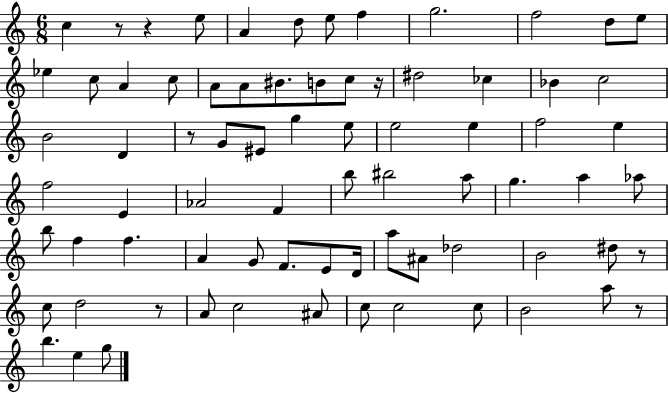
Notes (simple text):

C5/q R/e R/q E5/e A4/q D5/e E5/e F5/q G5/h. F5/h D5/e E5/e Eb5/q C5/e A4/q C5/e A4/e A4/e B#4/e. B4/e C5/e R/s D#5/h Cb5/q Bb4/q C5/h B4/h D4/q R/e G4/e E#4/e G5/q E5/e E5/h E5/q F5/h E5/q F5/h E4/q Ab4/h F4/q B5/e B#5/h A5/e G5/q. A5/q Ab5/e B5/e F5/q F5/q. A4/q G4/e F4/e. E4/e D4/s A5/e A#4/e Db5/h B4/h D#5/e R/e C5/e D5/h R/e A4/e C5/h A#4/e C5/e C5/h C5/e B4/h A5/e R/e B5/q. E5/q G5/e